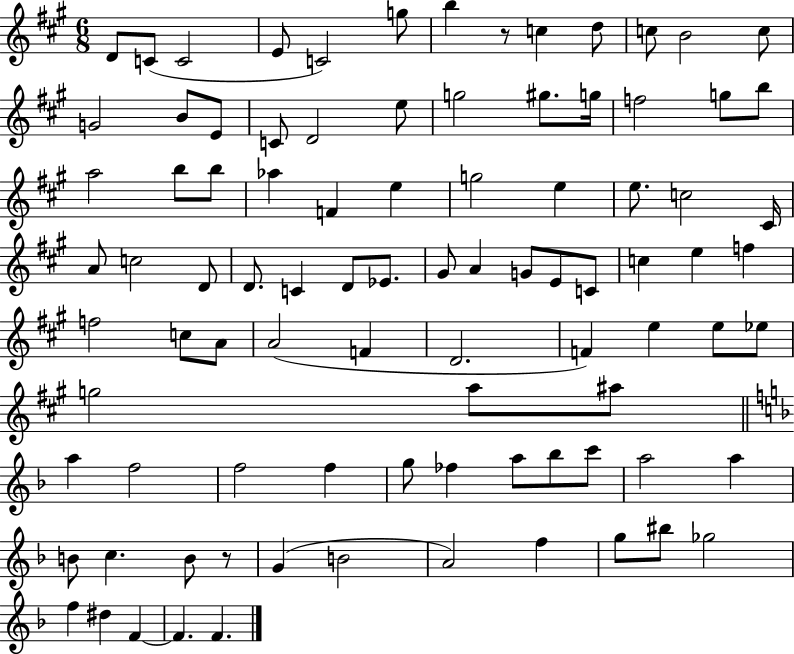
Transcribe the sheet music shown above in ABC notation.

X:1
T:
M:6/8
L:1/8
K:A
D (=C =C4 | E =C4) =g | b2 z =c2 d | =c B4 =c |
=G4 B E | =C D4 e | =g4 ^g3/2 =g/2 | =f4 =g b |
a4 b b | _a2 =F2 e2 | =g4 e2 | e3/2 =c4 ^C/2 |
A =c4 D | D3/2 =C2 D _E3/2 | G A2 =G E =C | =c2 e2 =f2 |
=f4 =c A | (A4 =F2 | D6 | =F2) e2 e _e |
=g4 a ^a ||
K:F
a2 f4 | f4 f2 | g _f2 a b c' | a4 a2 |
=B c3 =B z | (G2 =B4 | A4) f2 | g ^b _g4 |
f2 ^d2 F2- | F3 F3 |]